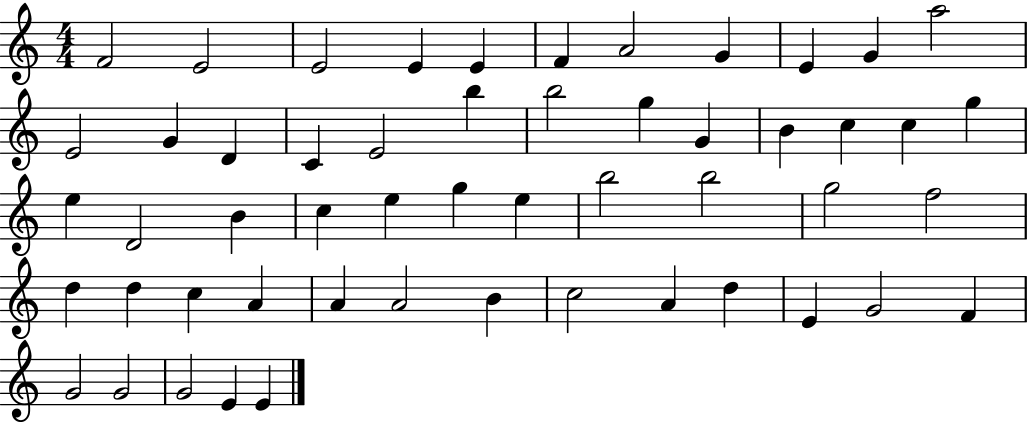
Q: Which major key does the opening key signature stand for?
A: C major